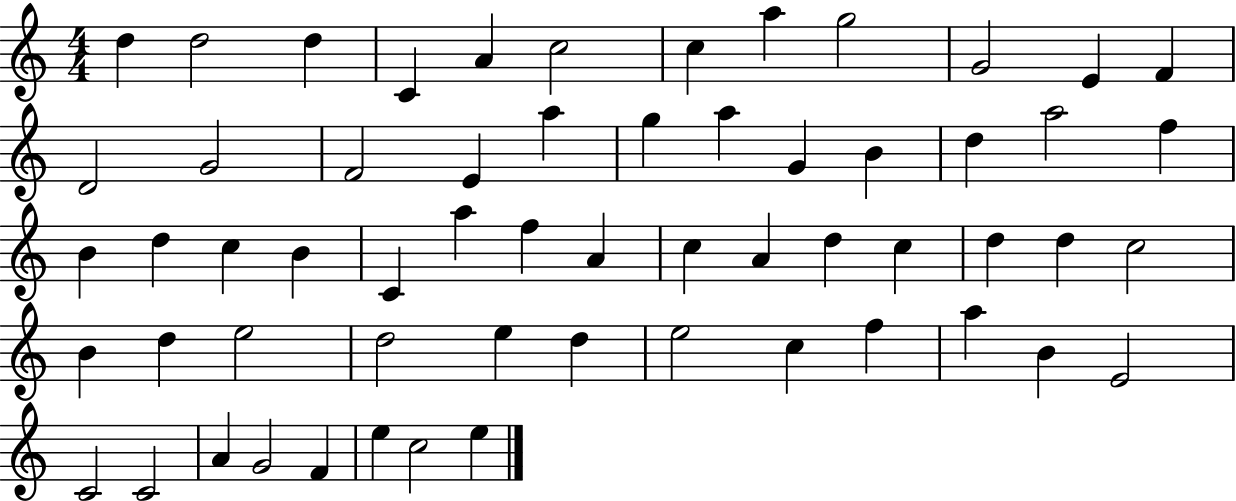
X:1
T:
M:4/4
L:1/8
K:C
d2 d4 d2 | C2 A2 c4 | c2 a2 g4 | G4 E2 F2 |
D4 G4 | F4 E2 a2 | g2 a2 G2 B2 | d2 a4 f2 |
B2 d2 c2 B2 | C2 a2 f2 A2 | c2 A2 d2 c2 | d2 d2 c4 |
B2 d2 e4 | d4 e2 d2 | e4 c2 f2 | a2 B2 E4 |
C4 C4 | A2 G4 F2 | e2 c4 e2 |]